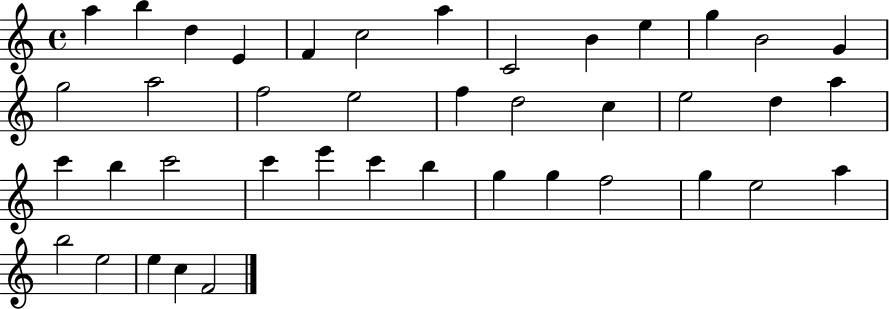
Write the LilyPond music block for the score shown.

{
  \clef treble
  \time 4/4
  \defaultTimeSignature
  \key c \major
  a''4 b''4 d''4 e'4 | f'4 c''2 a''4 | c'2 b'4 e''4 | g''4 b'2 g'4 | \break g''2 a''2 | f''2 e''2 | f''4 d''2 c''4 | e''2 d''4 a''4 | \break c'''4 b''4 c'''2 | c'''4 e'''4 c'''4 b''4 | g''4 g''4 f''2 | g''4 e''2 a''4 | \break b''2 e''2 | e''4 c''4 f'2 | \bar "|."
}